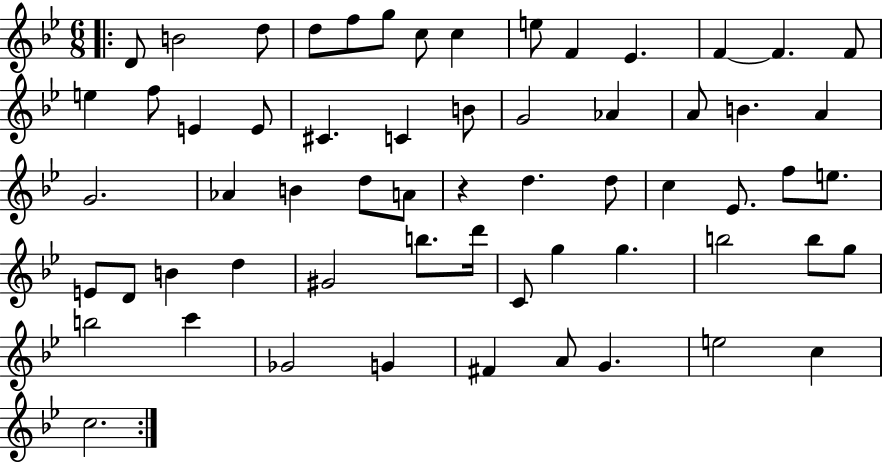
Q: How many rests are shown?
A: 1